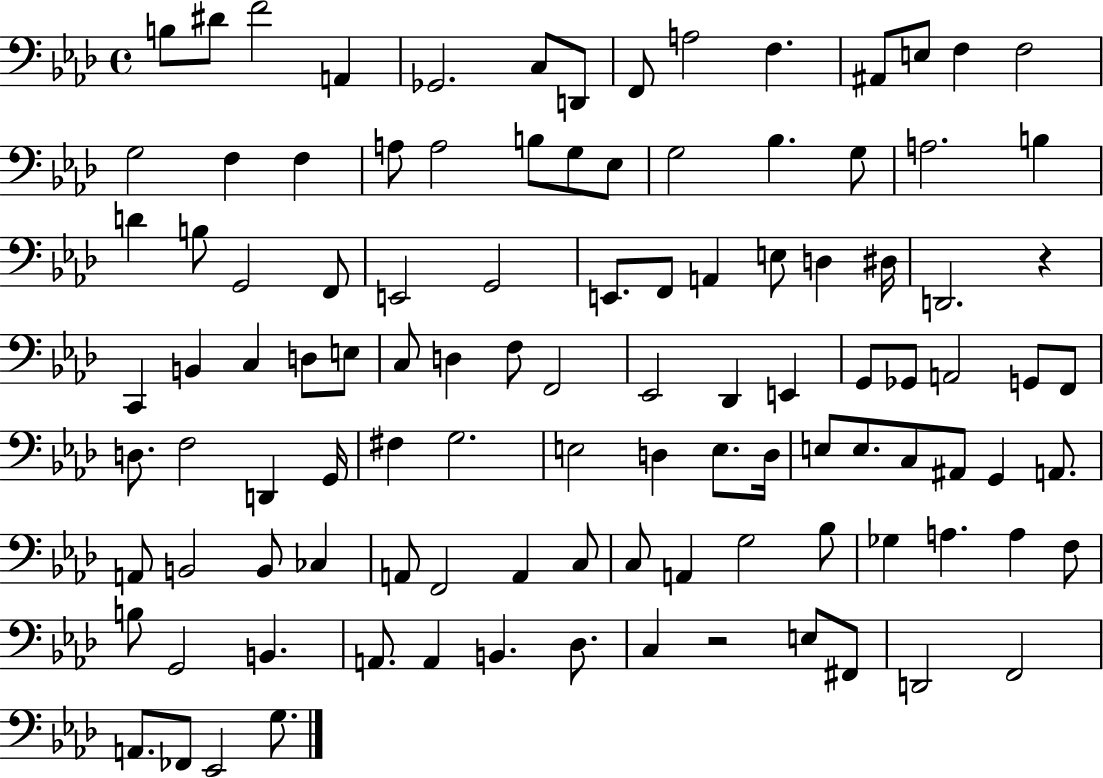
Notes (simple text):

B3/e D#4/e F4/h A2/q Gb2/h. C3/e D2/e F2/e A3/h F3/q. A#2/e E3/e F3/q F3/h G3/h F3/q F3/q A3/e A3/h B3/e G3/e Eb3/e G3/h Bb3/q. G3/e A3/h. B3/q D4/q B3/e G2/h F2/e E2/h G2/h E2/e. F2/e A2/q E3/e D3/q D#3/s D2/h. R/q C2/q B2/q C3/q D3/e E3/e C3/e D3/q F3/e F2/h Eb2/h Db2/q E2/q G2/e Gb2/e A2/h G2/e F2/e D3/e. F3/h D2/q G2/s F#3/q G3/h. E3/h D3/q E3/e. D3/s E3/e E3/e. C3/e A#2/e G2/q A2/e. A2/e B2/h B2/e Cb3/q A2/e F2/h A2/q C3/e C3/e A2/q G3/h Bb3/e Gb3/q A3/q. A3/q F3/e B3/e G2/h B2/q. A2/e. A2/q B2/q. Db3/e. C3/q R/h E3/e F#2/e D2/h F2/h A2/e. Fb2/e Eb2/h G3/e.